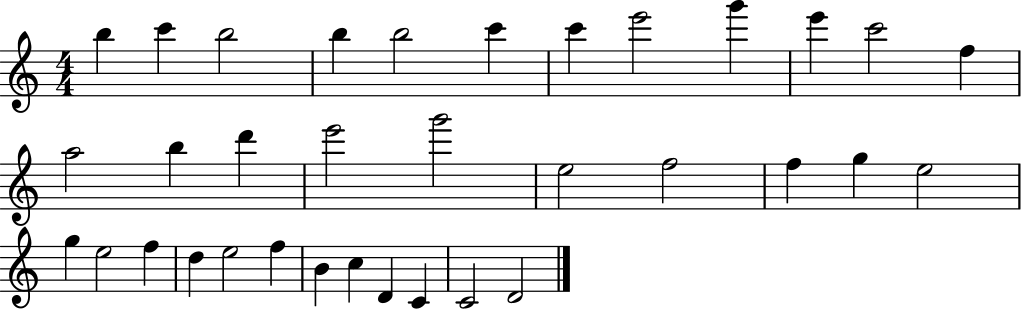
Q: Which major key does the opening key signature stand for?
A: C major